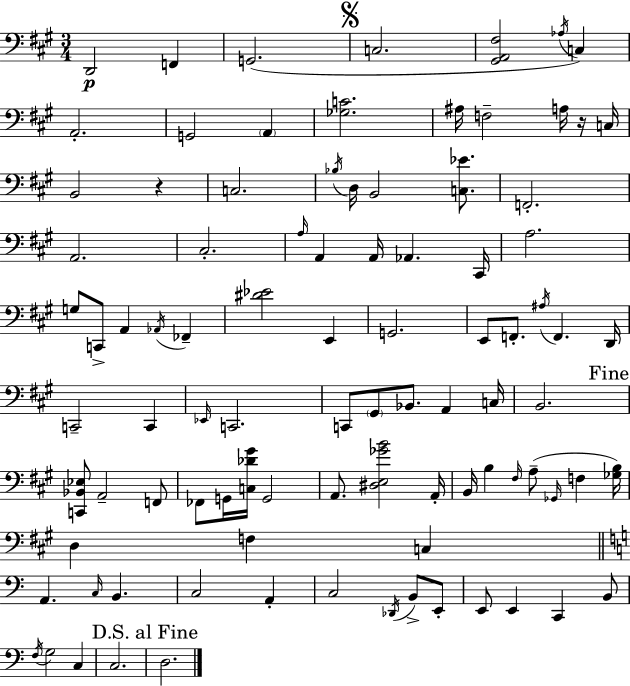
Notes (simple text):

D2/h F2/q G2/h. C3/h. [G#2,A2,F#3]/h {Ab3/s} C3/q A2/h. G2/h A2/q [Gb3,C4]/h. A#3/s F3/h A3/s R/s C3/s B2/h R/q C3/h. {Bb3/s} D3/s B2/h [C3,Eb4]/e. F2/h. A2/h. C#3/h. {A3/s} A2/q A2/s Ab2/q. C#2/s A3/h. G3/e C2/e A2/q {Ab2/s} Fb2/q [D#4,Eb4]/h E2/q G2/h. E2/e F2/e. {A#3/s} F2/q. D2/s C2/h C2/q {Eb2/s} C2/h. C2/e G#2/e Bb2/e. A2/q C3/s B2/h. [C2,Bb2,Eb3]/e A2/h F2/e Fb2/e G2/s [C3,Db4,G#4]/s G2/h A2/e. [D#3,E3,Gb4,B4]/h A2/s B2/s B3/q {F#3/s} A3/e {Gb2/s} F3/q [Gb3,B3]/s D3/q F3/q C3/q A2/q. {C3/s} B2/q. C3/h A2/q C3/h {Db2/s} B2/e E2/e E2/e E2/q C2/q B2/e {F3/s} G3/h C3/q C3/h. D3/h.